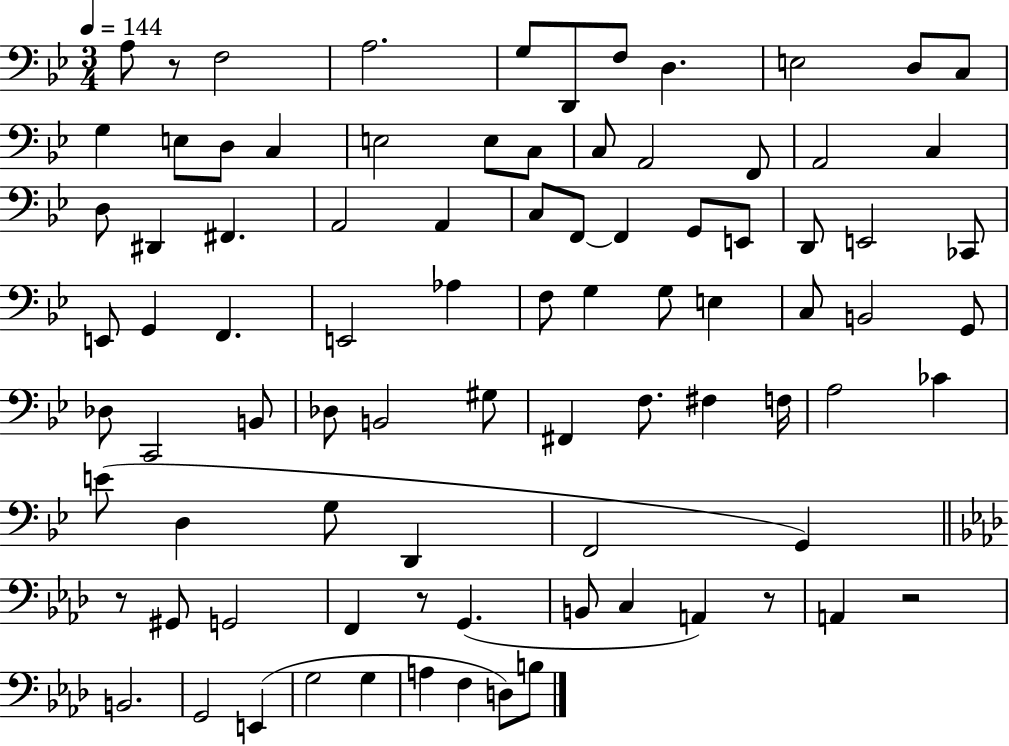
{
  \clef bass
  \numericTimeSignature
  \time 3/4
  \key bes \major
  \tempo 4 = 144
  a8 r8 f2 | a2. | g8 d,8 f8 d4. | e2 d8 c8 | \break g4 e8 d8 c4 | e2 e8 c8 | c8 a,2 f,8 | a,2 c4 | \break d8 dis,4 fis,4. | a,2 a,4 | c8 f,8~ f,4 g,8 e,8 | d,8 e,2 ces,8 | \break e,8 g,4 f,4. | e,2 aes4 | f8 g4 g8 e4 | c8 b,2 g,8 | \break des8 c,2 b,8 | des8 b,2 gis8 | fis,4 f8. fis4 f16 | a2 ces'4 | \break e'8( d4 g8 d,4 | f,2 g,4) | \bar "||" \break \key f \minor r8 gis,8 g,2 | f,4 r8 g,4.( | b,8 c4 a,4) r8 | a,4 r2 | \break b,2. | g,2 e,4( | g2 g4 | a4 f4 d8) b8 | \break \bar "|."
}